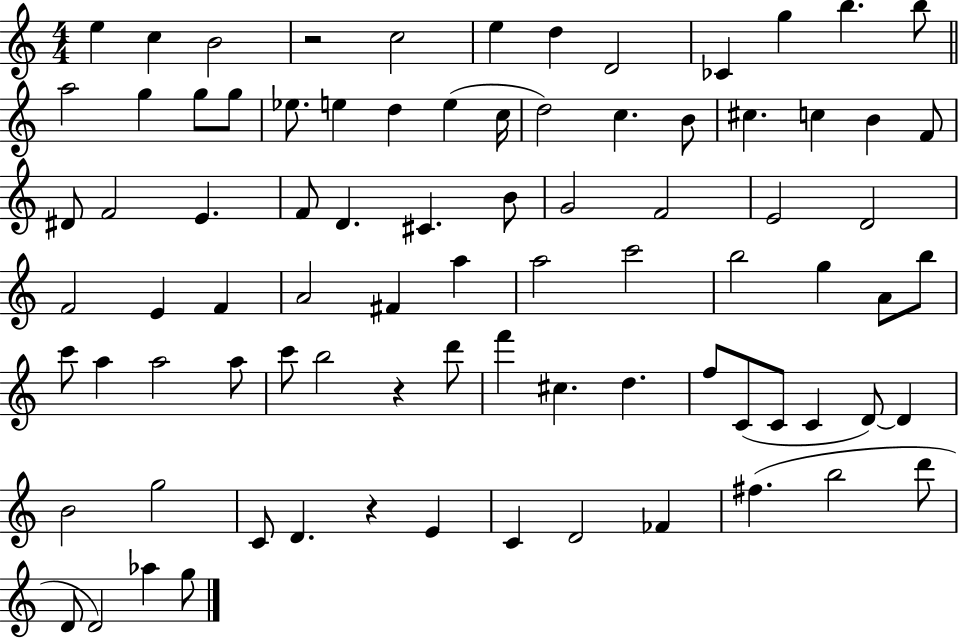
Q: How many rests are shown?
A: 3